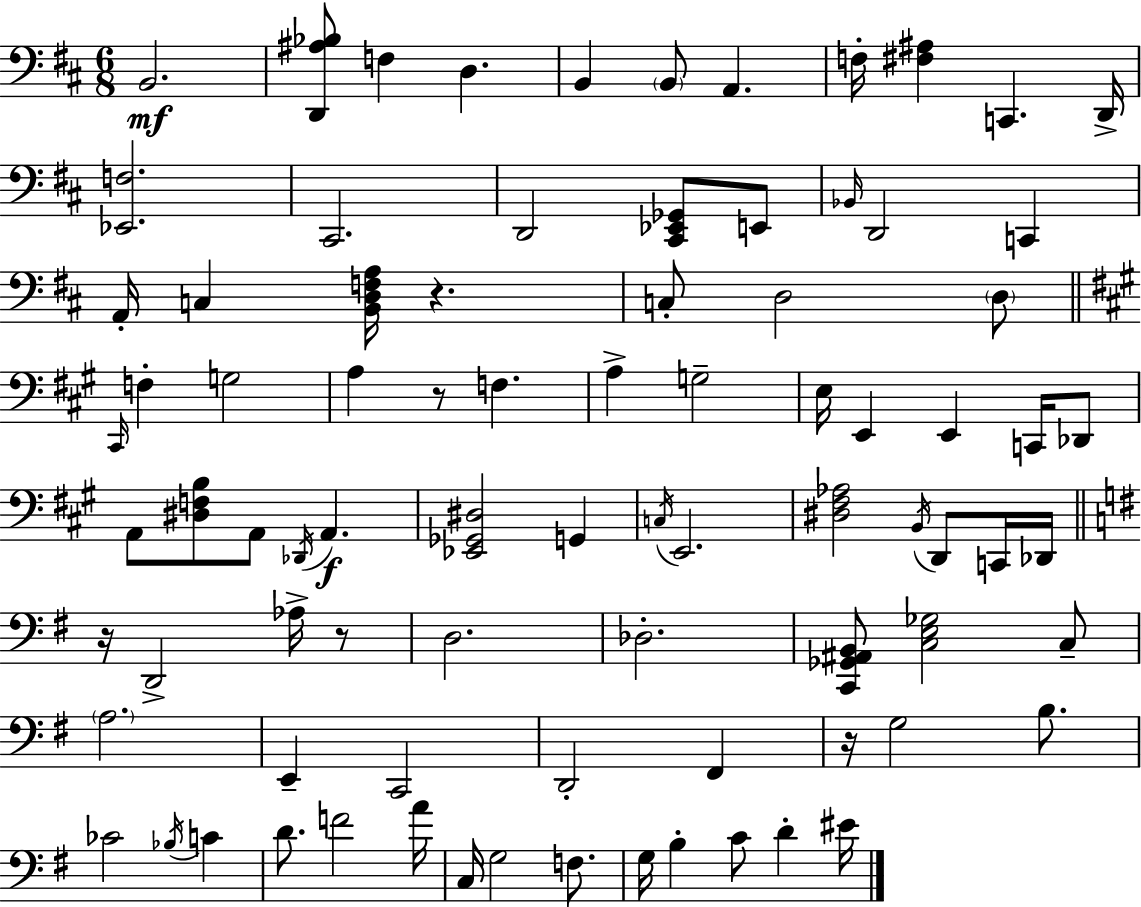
{
  \clef bass
  \numericTimeSignature
  \time 6/8
  \key d \major
  b,2.\mf | <d, ais bes>8 f4 d4. | b,4 \parenthesize b,8 a,4. | f16-. <fis ais>4 c,4. d,16-> | \break <ees, f>2. | cis,2. | d,2 <cis, ees, ges,>8 e,8 | \grace { bes,16 } d,2 c,4 | \break a,16-. c4 <b, d f a>16 r4. | c8-. d2 \parenthesize d8 | \bar "||" \break \key a \major \grace { cis,16 } f4-. g2 | a4 r8 f4. | a4-> g2-- | e16 e,4 e,4 c,16 des,8 | \break a,8 <dis f b>8 a,8 \acciaccatura { des,16 }\f a,4. | <ees, ges, dis>2 g,4 | \acciaccatura { c16 } e,2. | <dis fis aes>2 \acciaccatura { b,16 } d,8 c,16 des,16 | \break \bar "||" \break \key g \major r16 d,2-> aes16-> r8 | d2. | des2.-. | <c, ges, ais, b,>8 <c e ges>2 c8-- | \break \parenthesize a2. | e,4-- c,2 | d,2-. fis,4 | r16 g2 b8. | \break ces'2 \acciaccatura { bes16 } c'4 | d'8. f'2 a'16 | c16 g2 f8. | g16 b4-. c'8 d'4-. eis'16 | \break \bar "|."
}